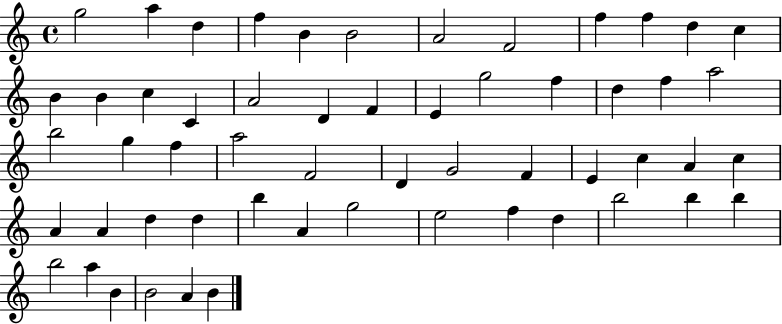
{
  \clef treble
  \time 4/4
  \defaultTimeSignature
  \key c \major
  g''2 a''4 d''4 | f''4 b'4 b'2 | a'2 f'2 | f''4 f''4 d''4 c''4 | \break b'4 b'4 c''4 c'4 | a'2 d'4 f'4 | e'4 g''2 f''4 | d''4 f''4 a''2 | \break b''2 g''4 f''4 | a''2 f'2 | d'4 g'2 f'4 | e'4 c''4 a'4 c''4 | \break a'4 a'4 d''4 d''4 | b''4 a'4 g''2 | e''2 f''4 d''4 | b''2 b''4 b''4 | \break b''2 a''4 b'4 | b'2 a'4 b'4 | \bar "|."
}